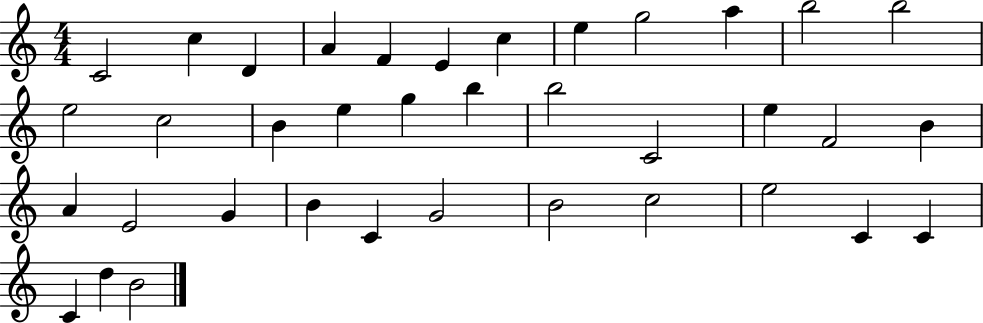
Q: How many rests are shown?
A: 0